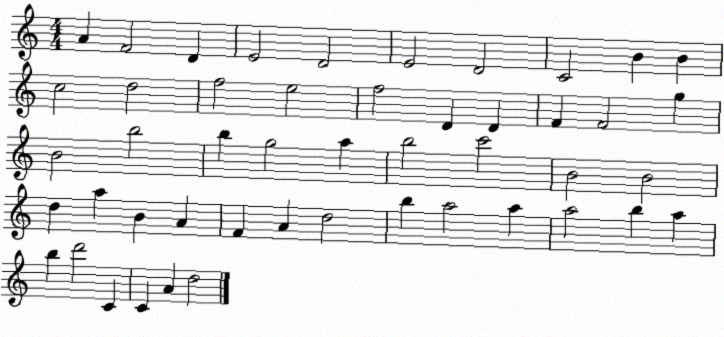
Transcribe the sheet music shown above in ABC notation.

X:1
T:
M:4/4
L:1/8
K:C
A2 F4 D2 | E4 D4 | E4 D4 | C4 B2 B2 |
c4 d4 | f4 e4 | f4 D2 D2 | F2 F4 g2 |
B4 b4 | b2 g4 a2 | b4 c'4 | B4 B4 |
d2 a2 B2 A2 | F2 A2 d4 | b2 a4 a2 | a4 b2 a2 |
b2 d'4 C2 | C2 A2 d4 |]